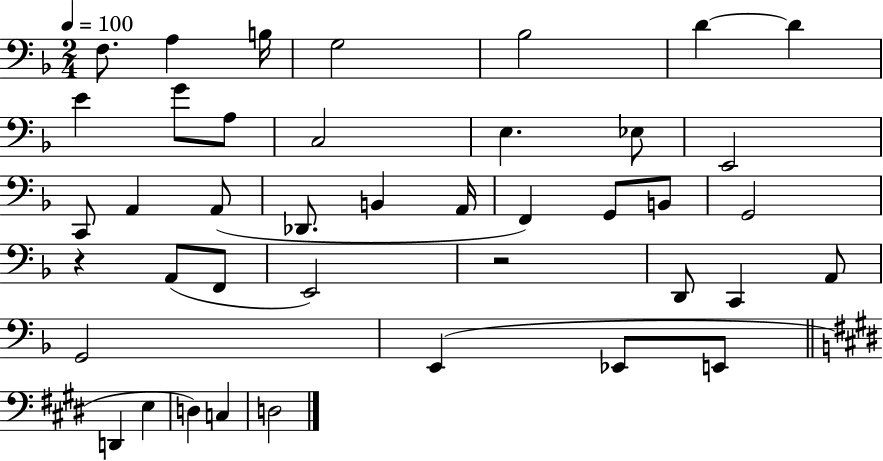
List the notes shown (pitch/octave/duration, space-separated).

F3/e. A3/q B3/s G3/h Bb3/h D4/q D4/q E4/q G4/e A3/e C3/h E3/q. Eb3/e E2/h C2/e A2/q A2/e Db2/e. B2/q A2/s F2/q G2/e B2/e G2/h R/q A2/e F2/e E2/h R/h D2/e C2/q A2/e G2/h E2/q Eb2/e E2/e D2/q E3/q D3/q C3/q D3/h